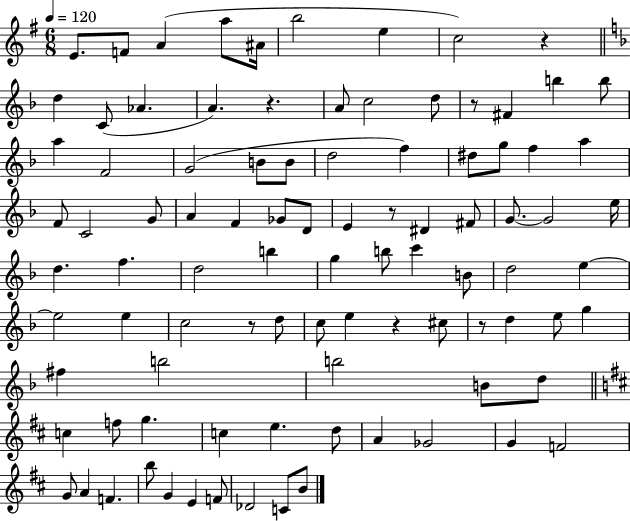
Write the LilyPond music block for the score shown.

{
  \clef treble
  \numericTimeSignature
  \time 6/8
  \key g \major
  \tempo 4 = 120
  e'8. f'8 a'4( a''8 ais'16 | b''2 e''4 | c''2) r4 | \bar "||" \break \key f \major d''4 c'8( aes'4. | a'4.) r4. | a'8 c''2 d''8 | r8 fis'4 b''4 b''8 | \break a''4 f'2 | g'2( b'8 b'8 | d''2 f''4) | dis''8 g''8 f''4 a''4 | \break f'8 c'2 g'8 | a'4 f'4 ges'8 d'8 | e'4 r8 dis'4 fis'8 | g'8.~ g'2 e''16 | \break d''4. f''4. | d''2 b''4 | g''4 b''8 c'''4 b'8 | d''2 e''4~ | \break e''2 e''4 | c''2 r8 d''8 | c''8 e''4 r4 cis''8 | r8 d''4 e''8 g''4 | \break fis''4 b''2 | b''2 b'8 d''8 | \bar "||" \break \key d \major c''4 f''8 g''4. | c''4 e''4. d''8 | a'4 ges'2 | g'4 f'2 | \break g'8 a'4 f'4. | b''8 g'4 e'4 f'8 | des'2 c'8 b'8 | \bar "|."
}